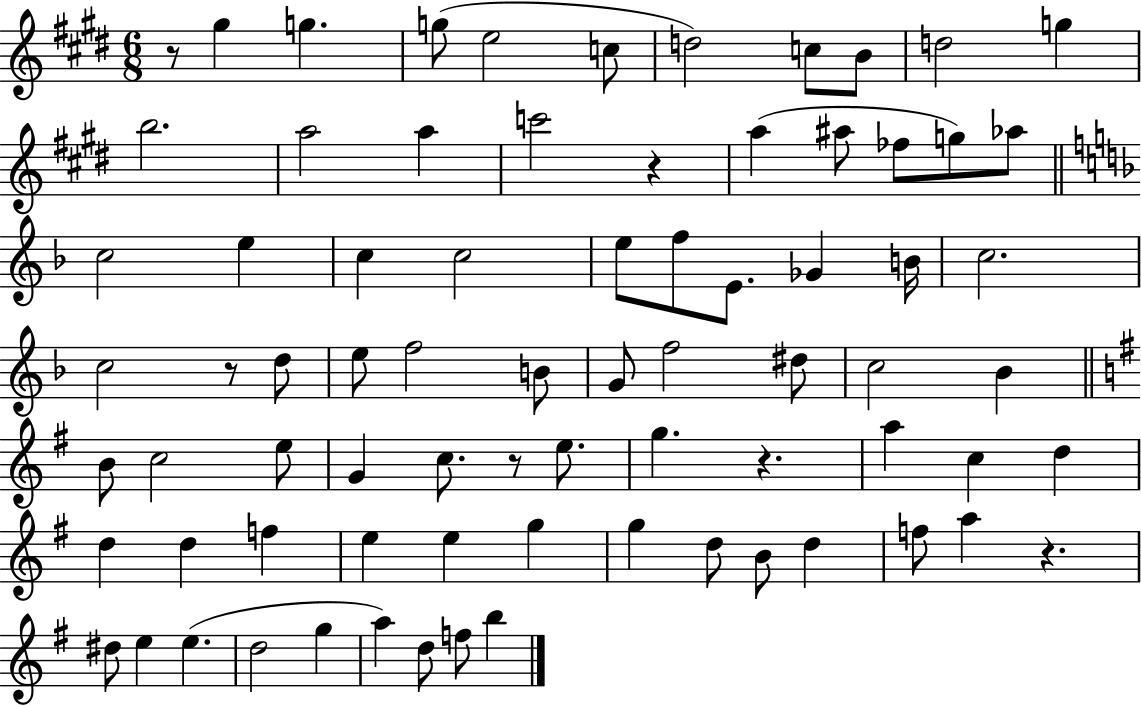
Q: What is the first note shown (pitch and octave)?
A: G#5